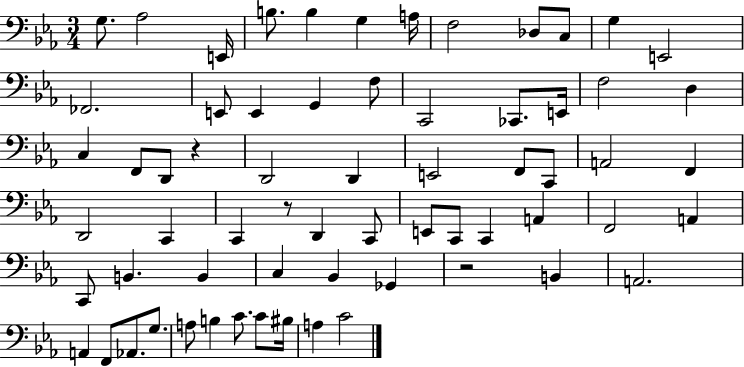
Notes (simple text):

G3/e. Ab3/h E2/s B3/e. B3/q G3/q A3/s F3/h Db3/e C3/e G3/q E2/h Fb2/h. E2/e E2/q G2/q F3/e C2/h Cb2/e. E2/s F3/h D3/q C3/q F2/e D2/e R/q D2/h D2/q E2/h F2/e C2/e A2/h F2/q D2/h C2/q C2/q R/e D2/q C2/e E2/e C2/e C2/q A2/q F2/h A2/q C2/e B2/q. B2/q C3/q Bb2/q Gb2/q R/h B2/q A2/h. A2/q F2/e Ab2/e. G3/e. A3/e B3/q C4/e. C4/e B#3/s A3/q C4/h